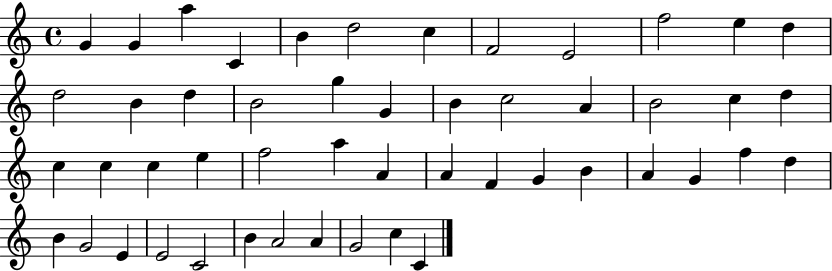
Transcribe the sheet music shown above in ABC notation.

X:1
T:
M:C
L:1/8
K:C
G2 G2 a2 C2 | B2 d4 c2 | F4 E4 | f4 e2 d2 |
d4 B2 d2 | B4 g2 G2 | B2 c4 A2 | B4 c2 d2 |
c2 c2 c2 e2 | f4 a2 A2 | A2 F2 G2 B2 | A2 G2 f2 d2 |
B2 G4 E2 | E4 C4 | B2 A4 A2 | G4 c2 C2 |]